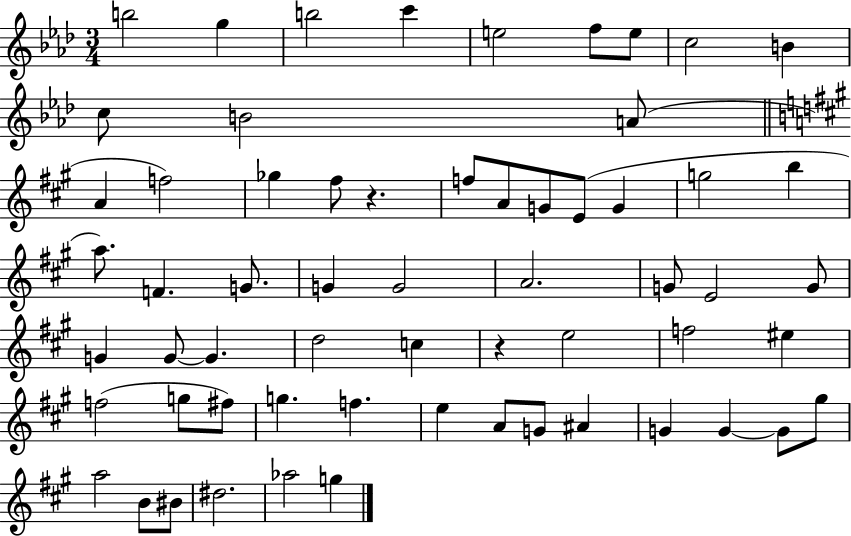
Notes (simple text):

B5/h G5/q B5/h C6/q E5/h F5/e E5/e C5/h B4/q C5/e B4/h A4/e A4/q F5/h Gb5/q F#5/e R/q. F5/e A4/e G4/e E4/e G4/q G5/h B5/q A5/e. F4/q. G4/e. G4/q G4/h A4/h. G4/e E4/h G4/e G4/q G4/e G4/q. D5/h C5/q R/q E5/h F5/h E#5/q F5/h G5/e F#5/e G5/q. F5/q. E5/q A4/e G4/e A#4/q G4/q G4/q G4/e G#5/e A5/h B4/e B#4/e D#5/h. Ab5/h G5/q